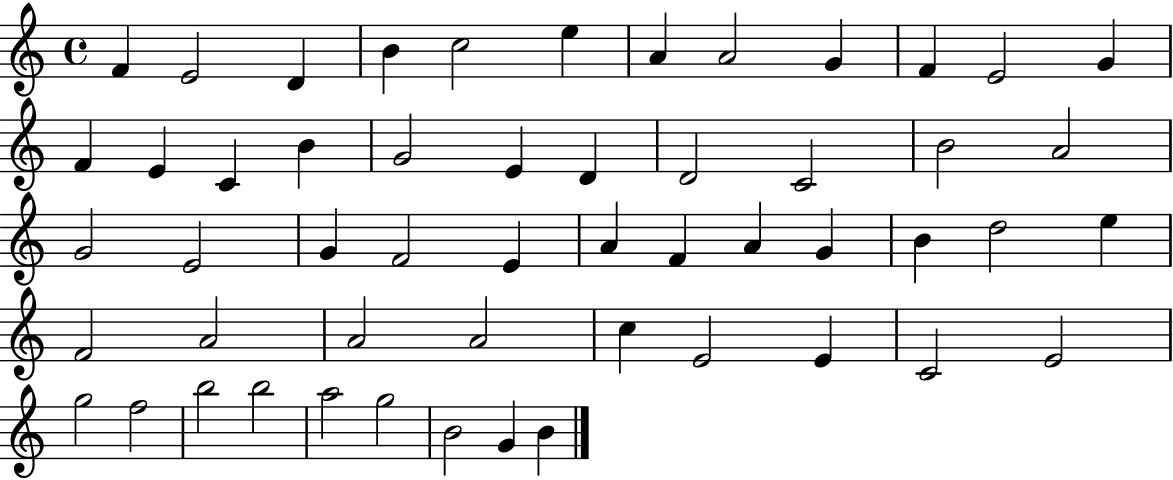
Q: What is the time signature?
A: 4/4